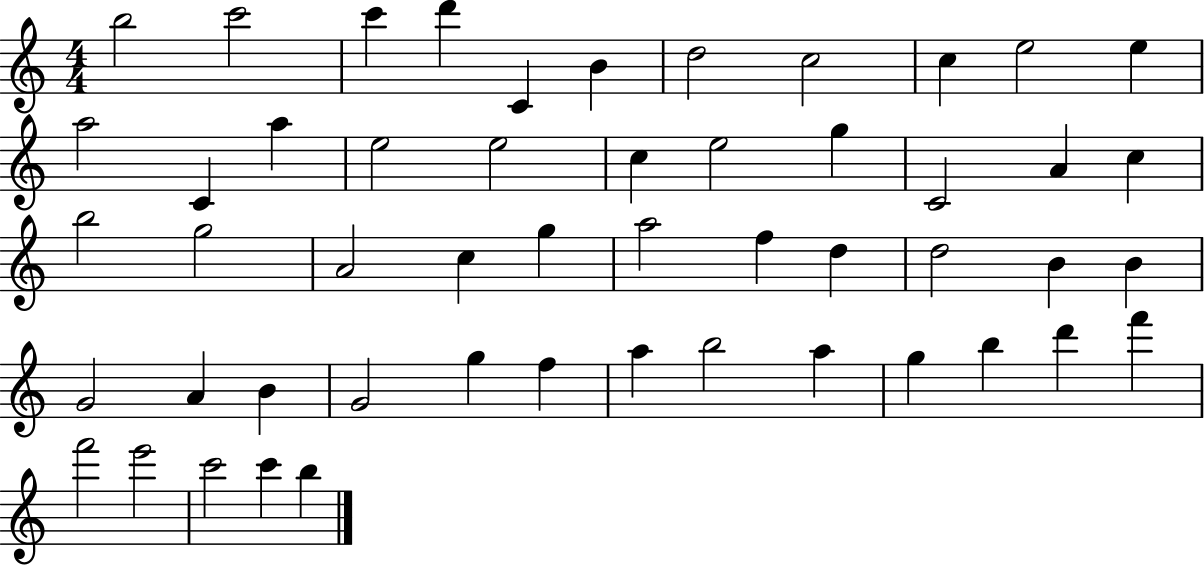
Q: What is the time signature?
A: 4/4